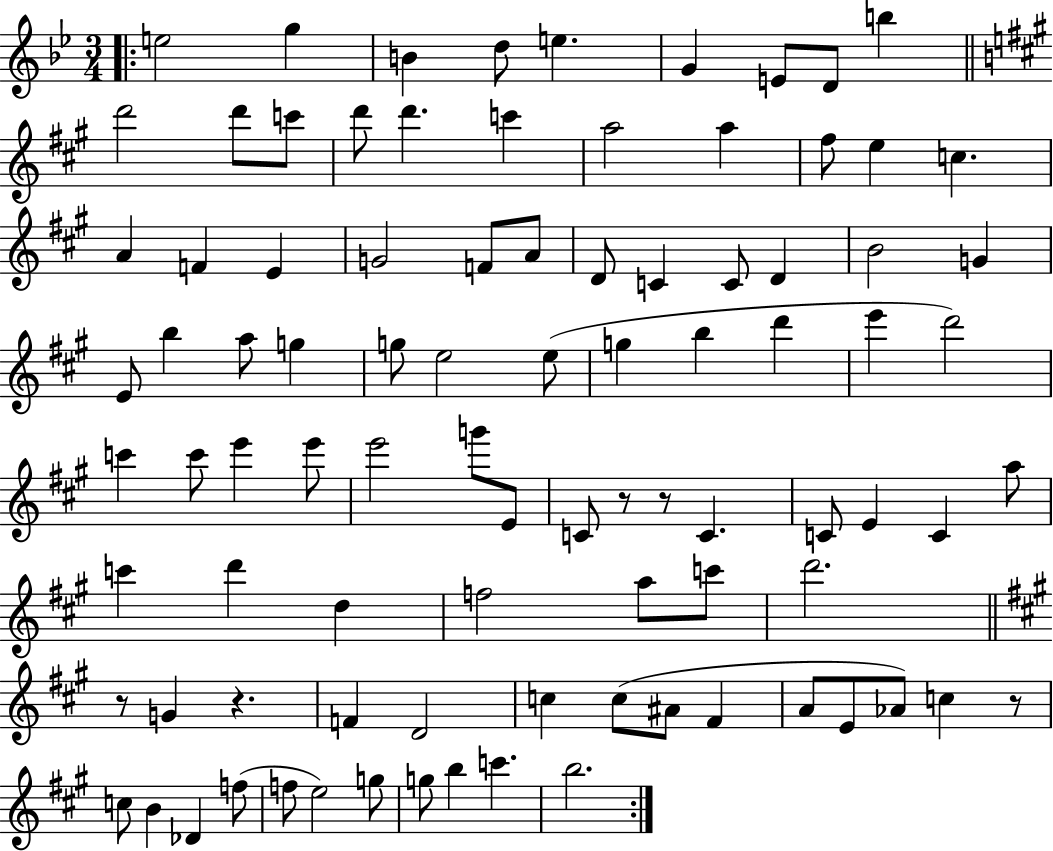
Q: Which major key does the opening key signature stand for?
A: Bb major